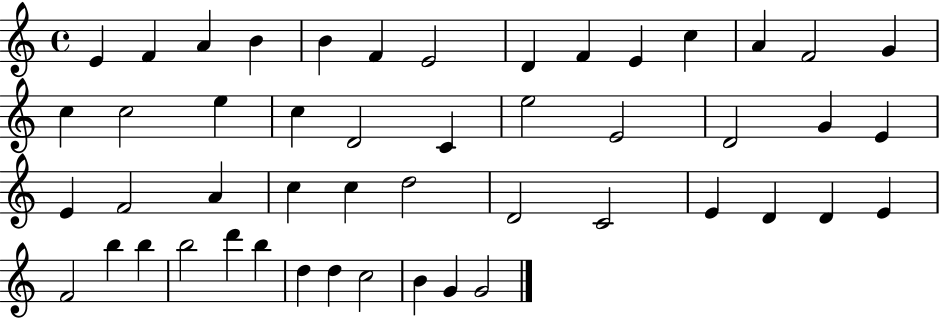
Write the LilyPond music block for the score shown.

{
  \clef treble
  \time 4/4
  \defaultTimeSignature
  \key c \major
  e'4 f'4 a'4 b'4 | b'4 f'4 e'2 | d'4 f'4 e'4 c''4 | a'4 f'2 g'4 | \break c''4 c''2 e''4 | c''4 d'2 c'4 | e''2 e'2 | d'2 g'4 e'4 | \break e'4 f'2 a'4 | c''4 c''4 d''2 | d'2 c'2 | e'4 d'4 d'4 e'4 | \break f'2 b''4 b''4 | b''2 d'''4 b''4 | d''4 d''4 c''2 | b'4 g'4 g'2 | \break \bar "|."
}